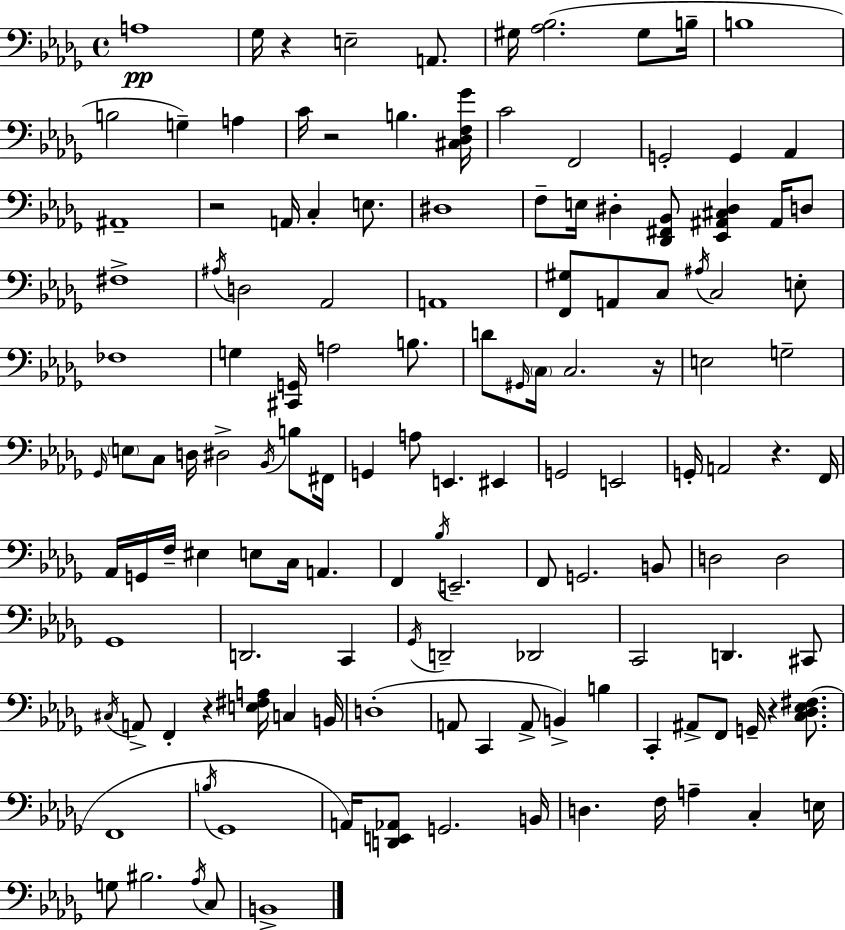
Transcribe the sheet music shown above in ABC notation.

X:1
T:
M:C
L:1/8
K:Bbm clef=bass
!pp!=A,8 | G,/2 z2 !tenuto!=E,4 =A,,3/2 | ^G,/2 ([A,B,]6 ^G, !tenuto!=B,/2 | =B,8 |
=B,4 !tenuto!=G,2) =A,2 | C/2 z4 =B,3 [^C,D,F,G]/2 | C4 F,,4 | .=G,,4 =G,,2 A,,2 |
!tenuto!^A,,8 | z4 =A,,/2 .C,2 =E,3/2 | ^D,8 | !tenuto!F, =E,/2 .^D,2 [_D,,^F,,B,,] [_E,,^A,,^C,^D,]2 ^A,,/2 =D, |
!accent!^F,8 | {/^A,/2} =D,4 _A,,4 | =A,,8 | [F,,^G,] =A,, C, {/^A,/2} C,4 .=E, |
_F,8 | =G,2 [^C,,=G,,]/2 =A,4 =B,3/2 | =D {^G,,/2} C,/2 C,6 z/2 | =E,4 !tenuto!=G,4 |
{G,,/2} =E, C, =D,/2 !accent!^D,4 {/B,,/2} =B, ^F,,/2 | =G,,2 =A, =E,,3 ^E,,2 | =G,,4 =E,,4 | .=G,,/2 =A,,4 z3 F,,/2 |
A,,/2 =G,,/2 !tenuto!F,/2 ^E,2 =E, C,/2 =A,,3 | F,,2 {/B,/2} !tenuto!=E,,6 | F,, =G,,6 =B,, | =D,4 =D,4 |
G,,8 | =D,,6 C,,2 | {/G,,/2} !tenuto!=D,,4 _D,,4 | C,,4 =D,,3 ^C,, |
{/^C,/2} !accent!=A,, .F,,2 z2 [=E,^F,=A,]/2 =C,2 =B,,/2 | (.=D,8 | =A,, C,,2 !accent!=A,, !accent!=B,,2) =B,2 | .C,,2 !accent!^A,, F,, !tenuto!=G,,/2 z2 ([C,D,E,^F,]3/2 |
F,,8 | {/=B,/2} G,,8 | =A,,/2) [=D,,=E,,_A,,] =G,,6 =B,,/2 | =D,3 F,/2 !tenuto!=A,2 .C,2 =E,/2 |
=G, ^B,6 {/A,/2} C, | !accent!=B,,8 |]